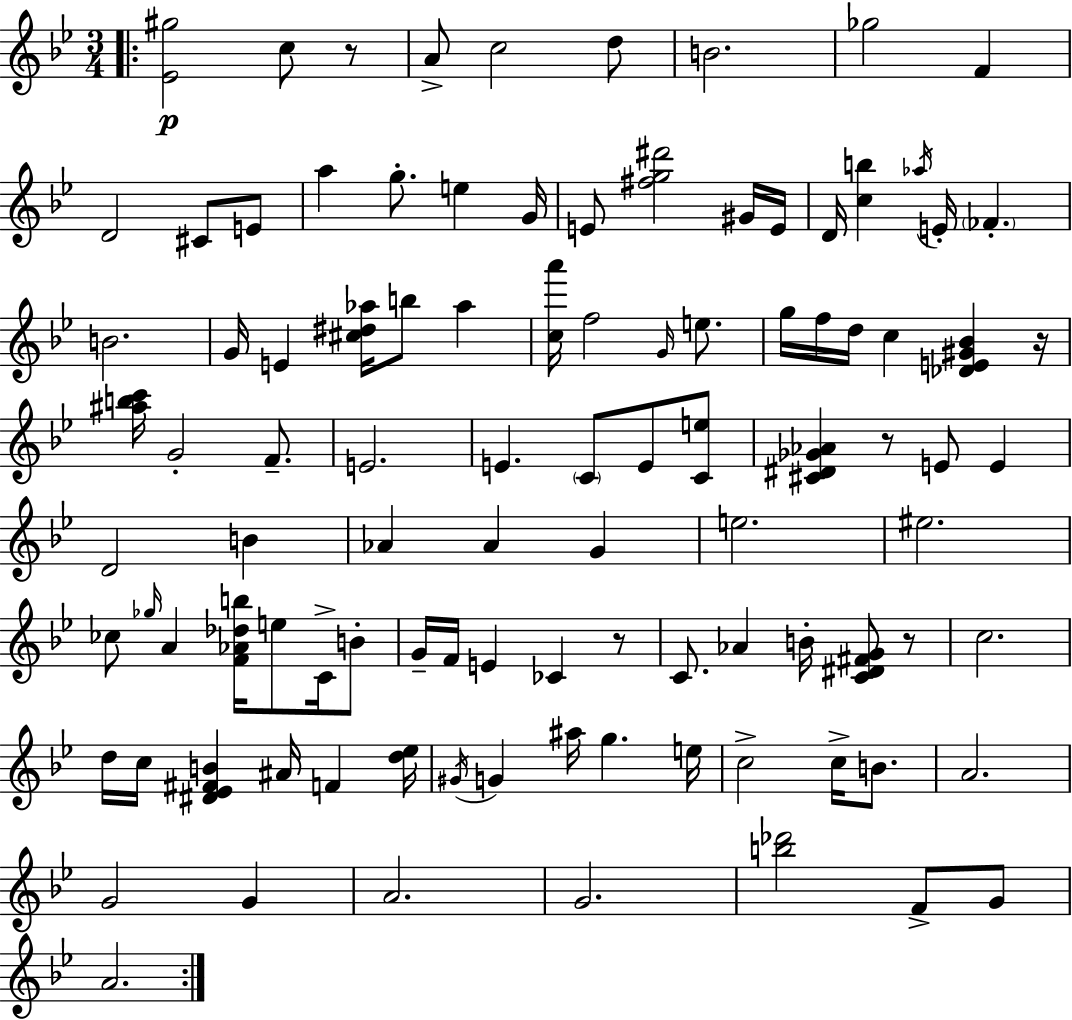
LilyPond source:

{
  \clef treble
  \numericTimeSignature
  \time 3/4
  \key g \minor
  \repeat volta 2 { \bar ".|:" <ees' gis''>2\p c''8 r8 | a'8-> c''2 d''8 | b'2. | ges''2 f'4 | \break d'2 cis'8 e'8 | a''4 g''8.-. e''4 g'16 | e'8 <fis'' g'' dis'''>2 gis'16 e'16 | d'16 <c'' b''>4 \acciaccatura { aes''16 } e'16-. \parenthesize fes'4.-. | \break b'2. | g'16 e'4 <cis'' dis'' aes''>16 b''8 aes''4 | <c'' a'''>16 f''2 \grace { g'16 } e''8. | g''16 f''16 d''16 c''4 <des' e' gis' bes'>4 r16 | \break <ais'' b'' c'''>16 g'2-. f'8.-- | e'2. | e'4. \parenthesize c'8 e'8 <c' e''>8 | <cis' dis' ges' aes'>4 r8 e'8 e'4 | \break d'2 b'4 | aes'4 aes'4 g'4 | e''2. | eis''2. | \break ces''8 \grace { ges''16 } a'4 <f' aes' des'' b''>16 e''8 c'16-> b'8-. | g'16-- f'16 e'4 ces'4 r8 | c'8. aes'4 b'16-. <c' dis' fis' g'>8 r8 | c''2. | \break d''16 c''16 <dis' ees' fis' b'>4 ais'16 f'4 <d'' ees''>16 | \acciaccatura { gis'16 } g'4 ais''16 g''4. e''16 | c''2-> c''16-> b'8. | a'2. | \break g'2 g'4 | a'2. | g'2. | <b'' des'''>2 f'8-> g'8 | \break a'2. | }
}